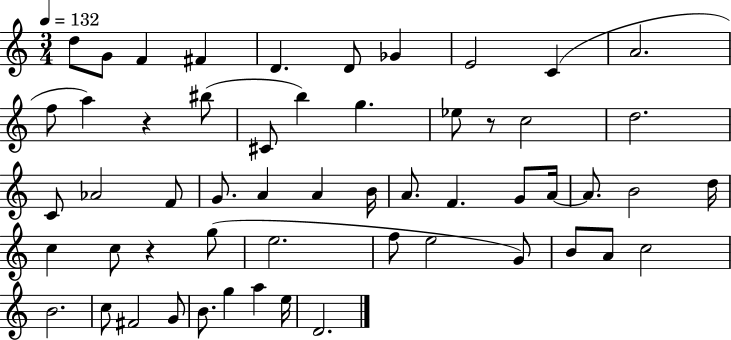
X:1
T:
M:3/4
L:1/8
Q:1/4=132
K:C
d G F2 ^F2 | D3 D _G2 | E4 (C2 | A6 |
f a2) z2 (^b | ^C b2) g3 | _e z c4 | d6 |
C _A4 F | G3/2 A2 A2 B/2 | A3/2 F3 G A/2- | A3/2 B4 d/2 |
c2 c z2 (g | e6 | f e4 G) | B A c4 |
B6 | c ^F4 G | B3/2 g2 a2 e/2 | D6 |]